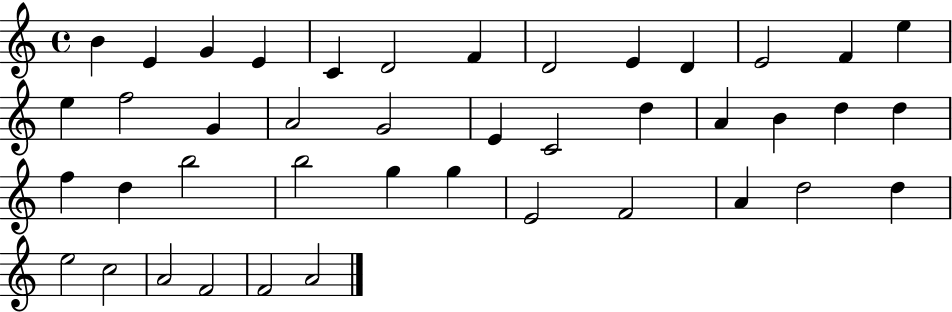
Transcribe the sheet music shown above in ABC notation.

X:1
T:
M:C
L:1/8
K:C
B2 E2 G2 E2 | C2 D4 F2 | D4 E2 D2 | E4 F2 e2 |
e2 f4 G2 | A4 G4 | E2 C4 d2 | A2 B2 d2 d2 |
f2 d2 b4 | b4 g2 g2 | E4 F4 | A2 d4 d2 |
e4 c4 | A4 F4 | F4 A4 |]